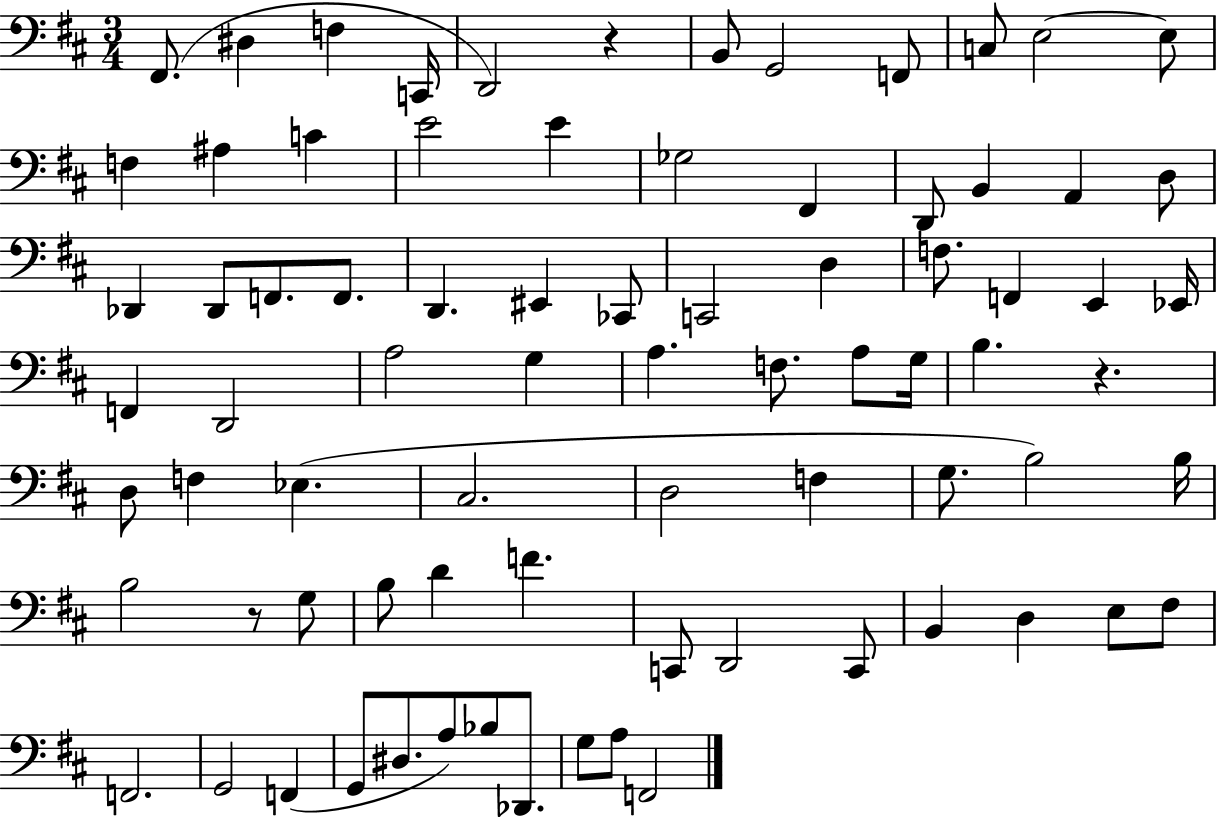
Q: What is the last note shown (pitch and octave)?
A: F2